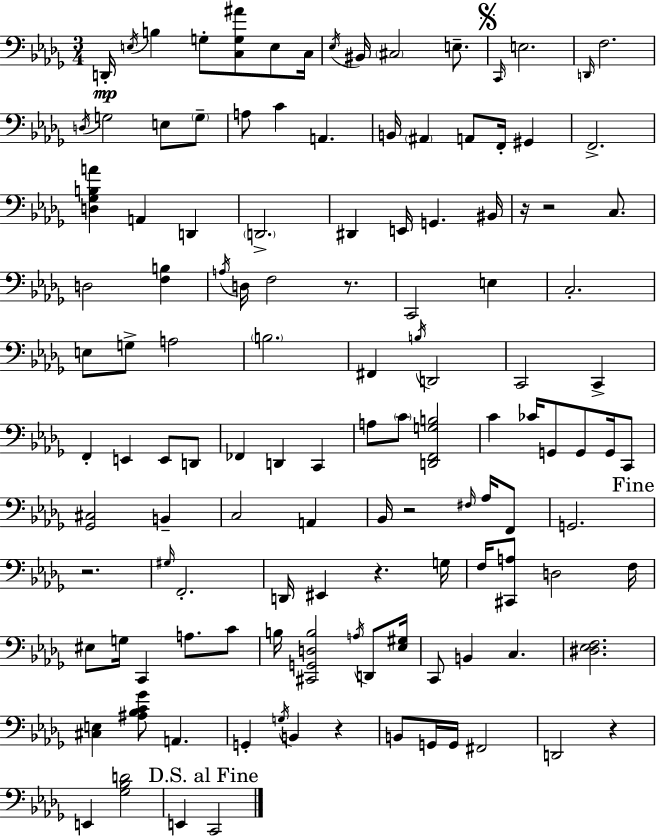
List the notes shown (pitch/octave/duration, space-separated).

D2/s {E3/s} B3/q G3/e [C3,G3,A#4]/e E3/e C3/s {Eb3/s} B#2/s C#3/h E3/e. {C2/s} E3/h. {D2/s} F3/h. {D3/s} G3/h E3/e G3/e A3/e C4/q A2/q. B2/s A#2/q A2/e F2/s G#2/q F2/h. [D3,Gb3,B3,A4]/q A2/q D2/q D2/h. D#2/q E2/s G2/q. B#2/s R/s R/h C3/e. D3/h [F3,B3]/q {A3/s} D3/s F3/h R/e. C2/h E3/q C3/h. E3/e G3/e A3/h B3/h. F#2/q {B3/s} D2/h C2/h C2/q F2/q E2/q E2/e D2/e Fb2/q D2/q C2/q A3/e C4/e [D2,F2,G3,B3]/h C4/q Cb4/s G2/e G2/e G2/s C2/e [Gb2,C#3]/h B2/q C3/h A2/q Bb2/s R/h {F#3/s} Ab3/s F2/e G2/h. R/h. {G#3/s} F2/h. D2/s E#2/q R/q. G3/s F3/s [C#2,A3]/e D3/h F3/s E#3/e G3/s C2/q A3/e. C4/e B3/s [C#2,G2,D3,B3]/h {A3/s} D2/e [Eb3,G#3]/s C2/e B2/q C3/q. [D#3,Eb3,F3]/h. [C#3,E3]/q [A#3,Bb3,C4,Gb4]/e A2/q. G2/q {G3/s} B2/q R/q B2/e G2/s G2/s F#2/h D2/h R/q E2/q [Gb3,Bb3,D4]/h E2/q C2/h